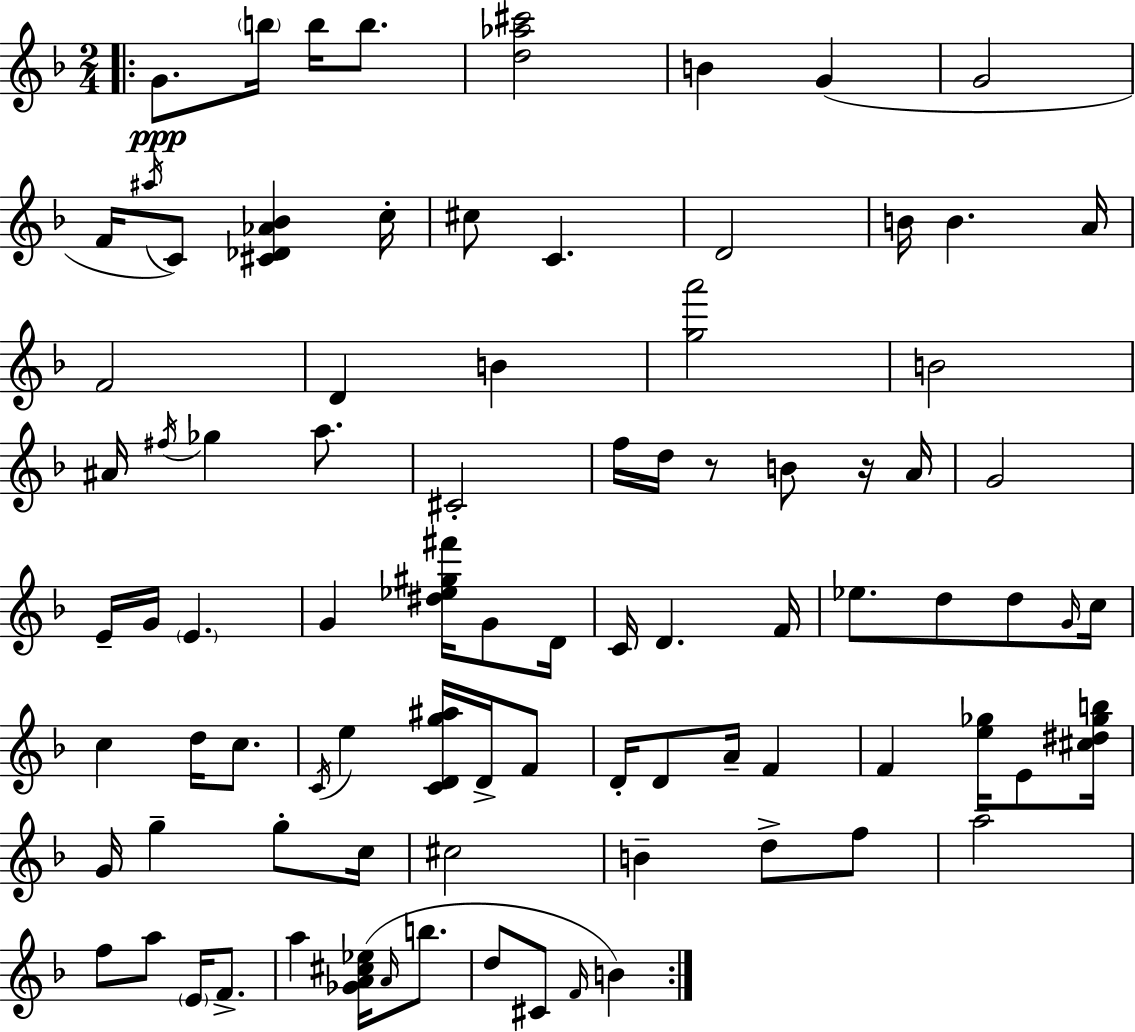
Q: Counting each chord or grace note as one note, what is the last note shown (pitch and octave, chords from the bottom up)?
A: B4